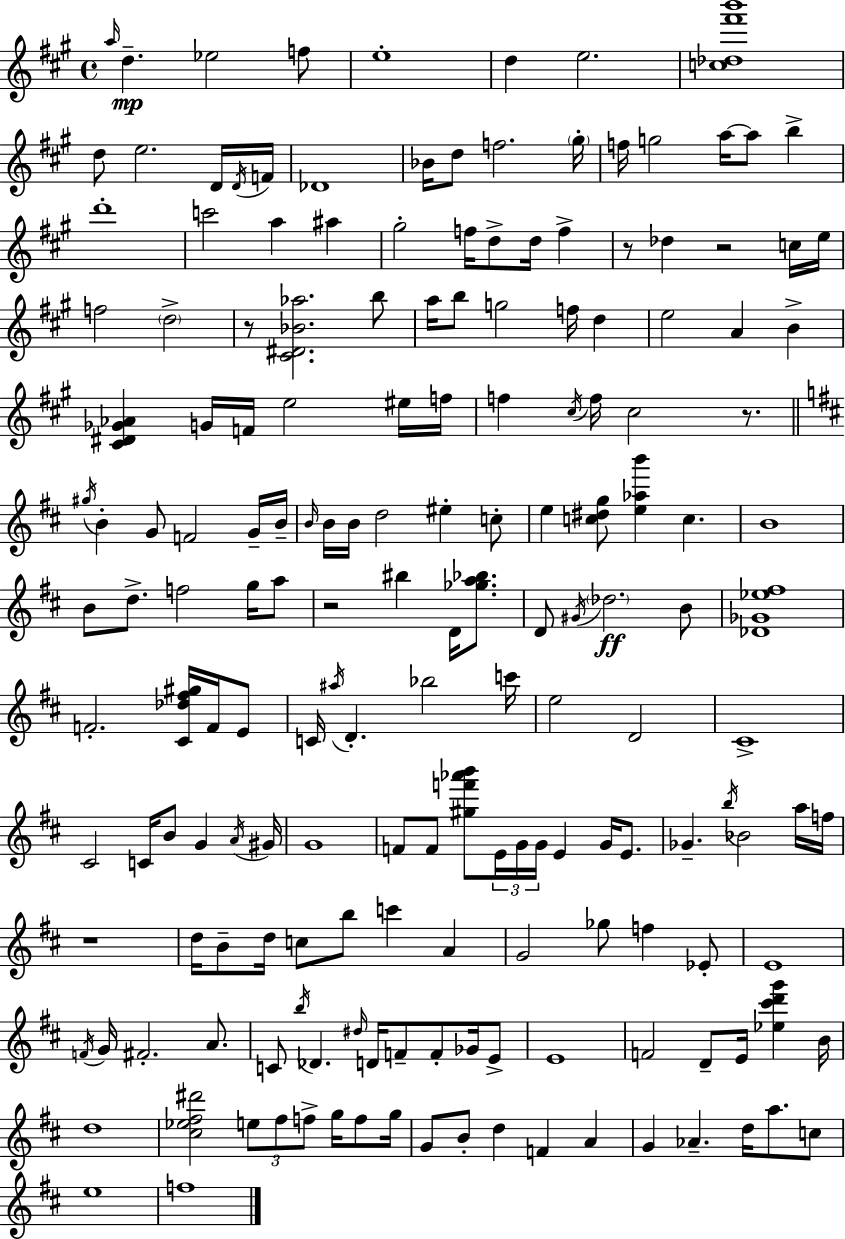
{A5/s} D5/q. Eb5/h F5/e E5/w D5/q E5/h. [C5,Db5,F#6,B6]/w D5/e E5/h. D4/s {D4/s} F4/s Db4/w Bb4/s D5/e F5/h. G#5/s F5/s G5/h A5/s A5/e B5/q D6/w C6/h A5/q A#5/q G#5/h F5/s D5/e D5/s F5/q R/e Db5/q R/h C5/s E5/s F5/h D5/h R/e [C#4,D#4,Bb4,Ab5]/h. B5/e A5/s B5/e G5/h F5/s D5/q E5/h A4/q B4/q [C#4,D#4,Gb4,Ab4]/q G4/s F4/s E5/h E#5/s F5/s F5/q {C#5/s} F5/s C#5/h R/e. {G#5/s} B4/q G4/e F4/h G4/s B4/s {B4/s} B4/s B4/s D5/h E#5/q C5/e E5/q [C5,D#5,G5]/e [E5,Ab5,B6]/q C5/q. B4/w B4/e D5/e. F5/h G5/s A5/e R/h B#5/q D4/s [Gb5,A5,Bb5]/e. D4/e {G#4/s} Db5/h. B4/e [Db4,Gb4,Eb5,F#5]/w F4/h. [C#4,Db5,F#5,G#5]/s F4/s E4/e C4/s {A#5/s} D4/q. Bb5/h C6/s E5/h D4/h C#4/w C#4/h C4/s B4/e G4/q {A4/s} G#4/s G4/w F4/e F4/e [G#5,F6,Ab6,B6]/e 3(E4/s G4/s G4/s) E4/q G4/s E4/e. Gb4/q. {B5/s} Bb4/h A5/s F5/s R/w D5/s B4/e D5/s C5/e B5/e C6/q A4/q G4/h Gb5/e F5/q Eb4/e E4/w {F4/s} G4/s F#4/h. A4/e. C4/e {B5/s} Db4/q. {D#5/s} D4/s F4/e F4/e Gb4/s E4/e E4/w F4/h D4/e E4/s [Eb5,C#6,D6,G6]/q B4/s D5/w [C#5,Eb5,F#5,D#6]/h 3(E5/e F#5/e F5/e) G5/s F5/e G5/s G4/e B4/e D5/q F4/q A4/q G4/q Ab4/q. D5/s A5/e. C5/e E5/w F5/w